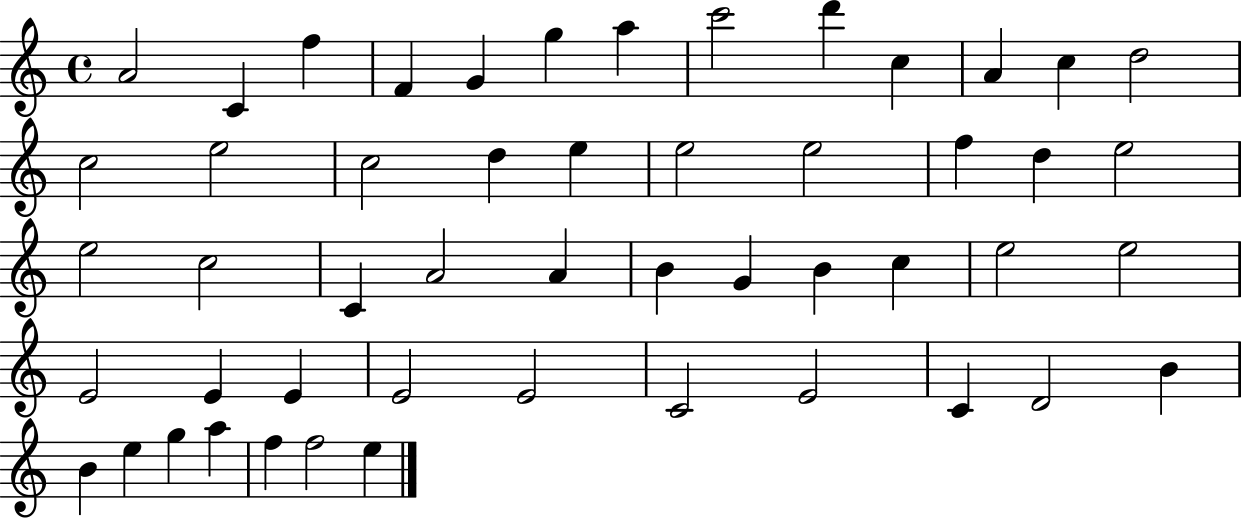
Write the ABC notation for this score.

X:1
T:
M:C
L:1/8
K:C
A4 C2 f2 | F2 G2 g2 a2 | c'4 d'2 c2 | A2 c2 d4 |
c4 e4 | c4 d2 e2 | e4 e4 | f2 d2 e4 |
e4 c4 | C2 A4 A2 | B2 G2 B2 c2 | e4 e4 |
E4 E2 E2 | E4 E4 | C4 E4 | C2 D4 B2 |
B2 e2 g2 a2 | f2 f4 e2 |]